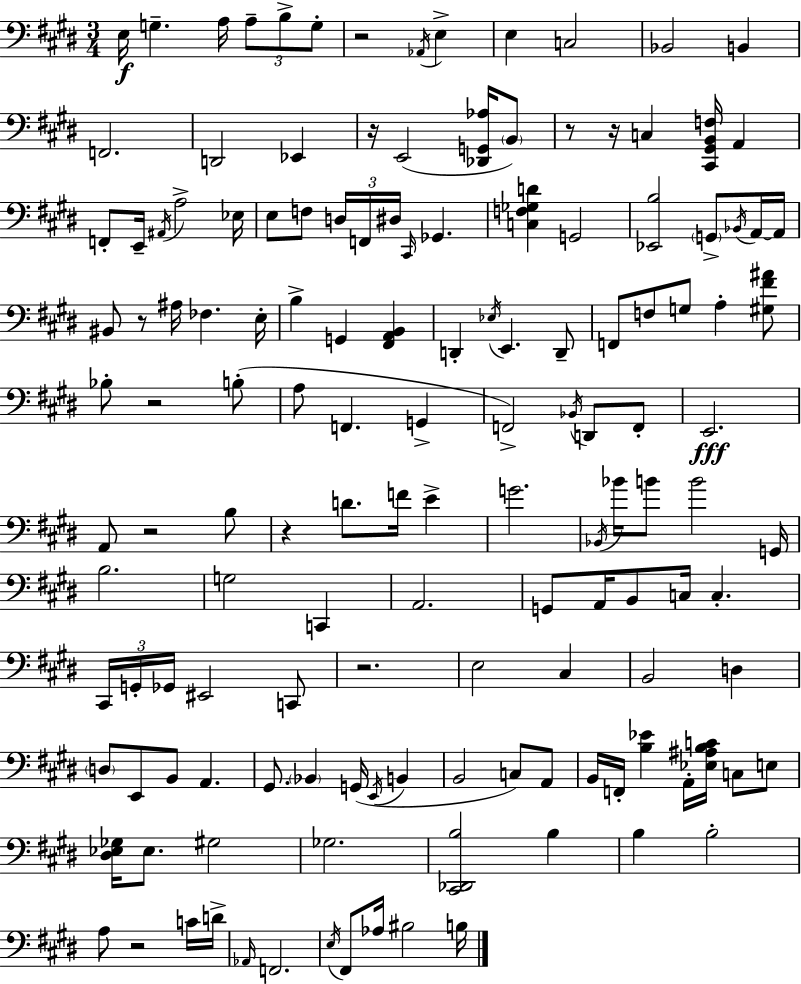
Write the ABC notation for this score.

X:1
T:
M:3/4
L:1/8
K:E clef=bass
!f!E,/2 !tenuto!=G,3 A,/2 (3!tenuto!A, !accent!B, .=G, | z4 {/_A,,/2} !accent!E,2 | E,2 =C,4 | _B,,4 =B,,2 |
=F,,6 | =D,,4 _E,,2 | z/2 (E,,4 [_D,,=G,,_A,]/2 B,,) | z z/2 =C,2 [^C,,G,,B,,=F,]/2 A,,2 |
.=F,, !tenuto!E,,/2 {/^A,,/2} !accent!=A,4 _E,/2 | E, =F, (3=D,/2 =F,,/2 ^D,/2 {C,,/2} _G,,3 | [=C,=F,_G,=D]2 =G,,4 | [_E,,B,]4 !accent!=G,, {/_B,,/2} A,,/2- A,,/2 |
^B,, z ^A,/2 _F,3 .E,/2 | !accent!B,2 =G,,2 [F,,A,,B,,]2 | .=D,,2 {/_E,/2} =E,,3 !tenuto!=D,, | =F,, =F, =G, .A,2 [^G,^F^A] |
._B, z4 (.=B, | A, =F,,3 !accent!=G,,2 | !accent!=F,,4) {/_B,,/2} =D,, .=F,, | !fff!E,,6 |
A,, z4 B, | z2 =D3/2 =F/2 !accent!E2 | =G6 | {/_B,,/2} _B/2 =B =B4 =G,,/2 |
B,6 | =G,4 =C,,2 | A,,6 | =G,, A,,/2 B,, =C,/2 .=C,3 |
(3C,,/2 .=G,,/2 _G,,/2 ^E,,4 =C,, | z6 | E,4 C,2 | B,,4 =D,2 |
=D, E,, B,, A,,3 | G,,3/2 _B,,2 (=G,,/2 {/E,,/2} =B,,2 | B,,4 =C,) A,, | B,,/2 .=F,,/2 [B,_E]2 .A,,/2 [_E,^A,B,=C]/2 =C, =E, |
[D,_E,_G,]/2 _E,3/2 ^G,4 | _G,6 | [C,,_D,,B,]4 B,2 | B,2 .B,4 |
A, z4 =C/2 !accent!=D/2 | {_A,,/2} =F,,6 | {/E,/2} F,, _A,/2 ^B,4 =B,/2 |]